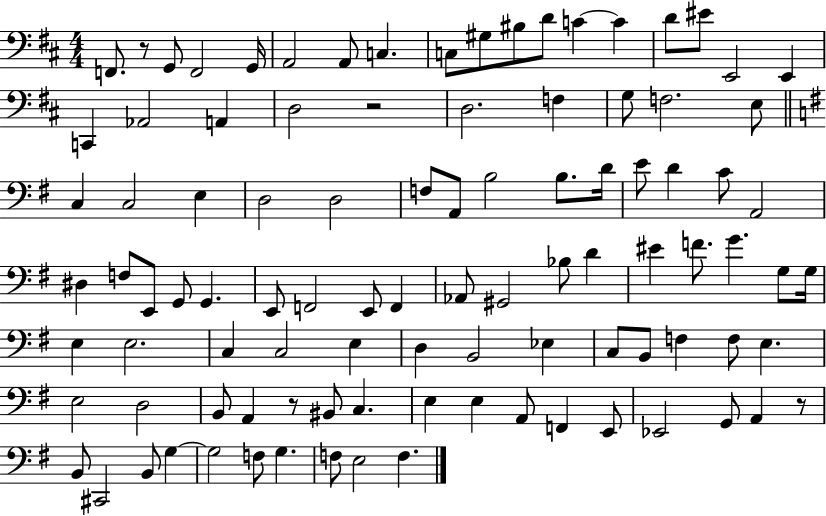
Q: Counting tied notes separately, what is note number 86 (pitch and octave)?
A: B2